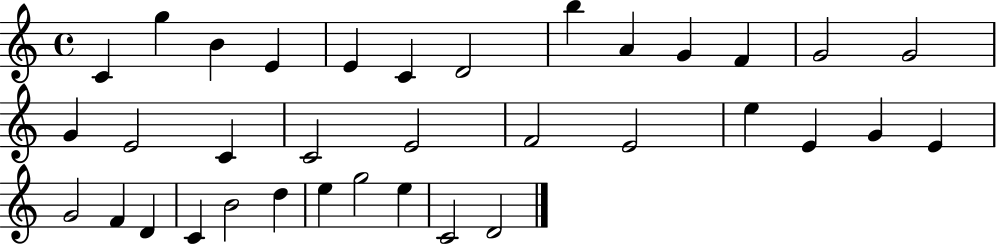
X:1
T:
M:C
L:1/8
K:C
C2 g2 B2 E2 | E2 C2 D4 | b2 A2 G2 F2 | G4 G4 |
G2 E4 C2 | C4 E4 | F4 E4 | e2 E2 G2 E2 |
G4 F2 D2 | C2 B4 d2 | e2 g4 e2 | C4 D4 |]